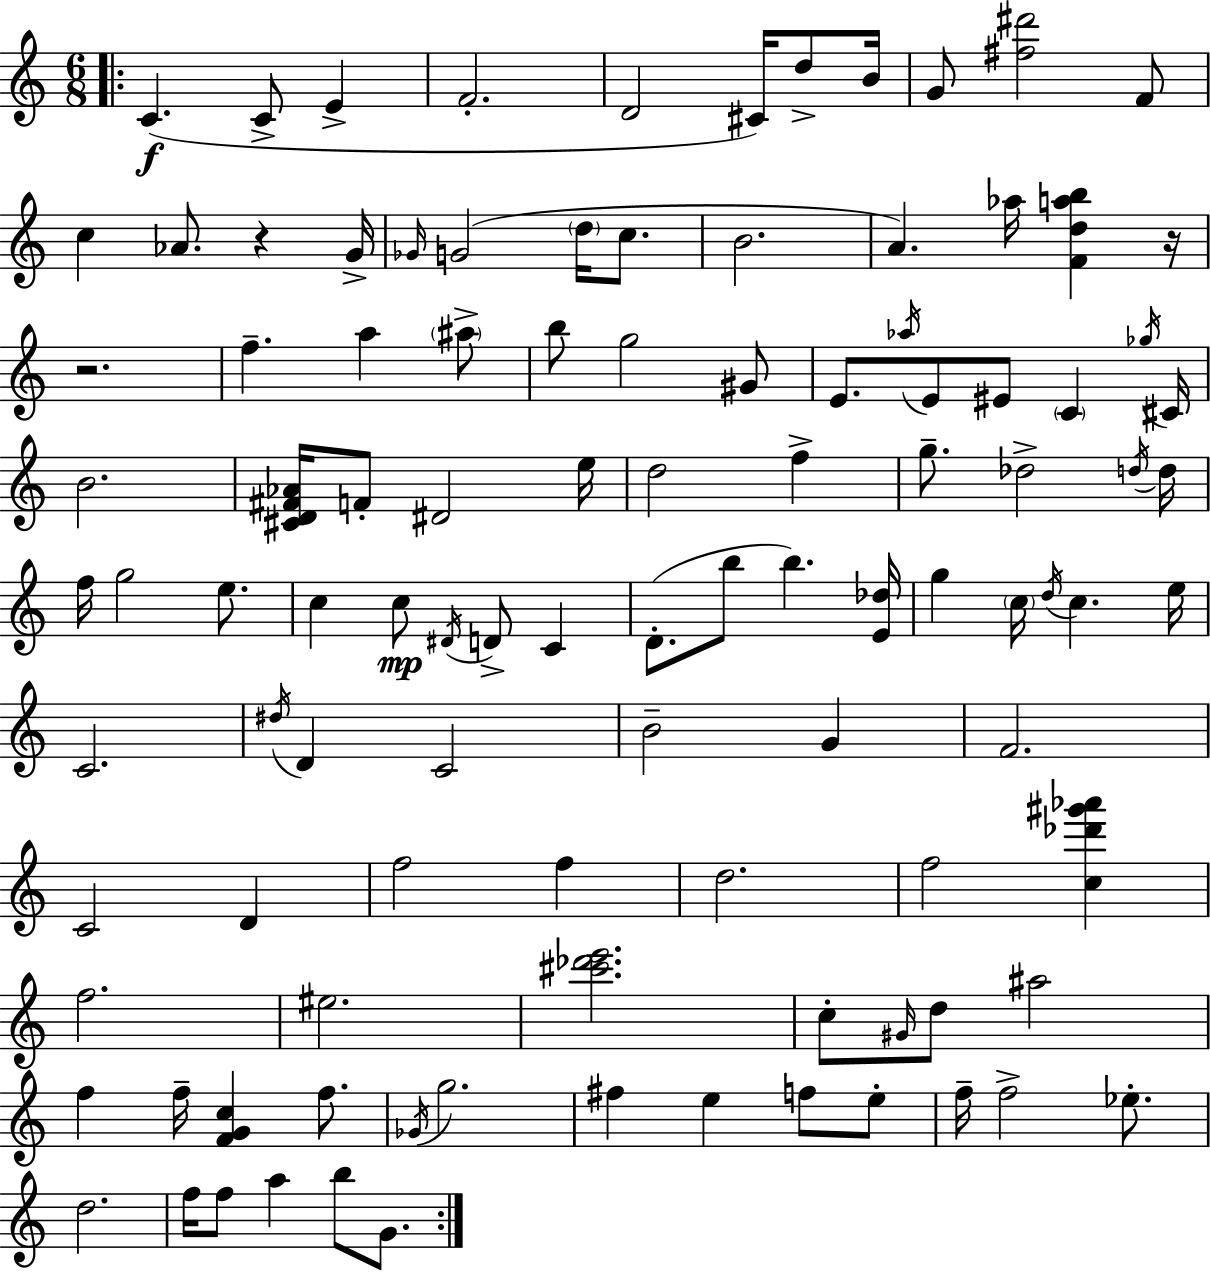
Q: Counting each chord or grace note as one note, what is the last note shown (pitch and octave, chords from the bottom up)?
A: G4